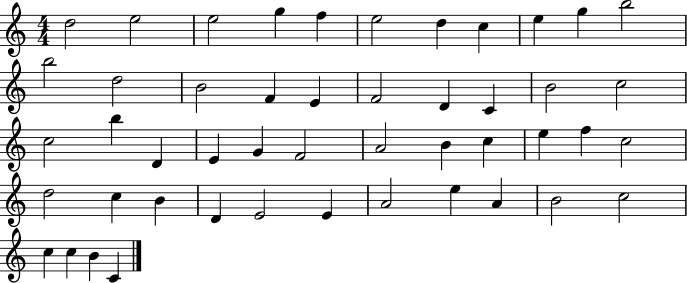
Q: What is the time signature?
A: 4/4